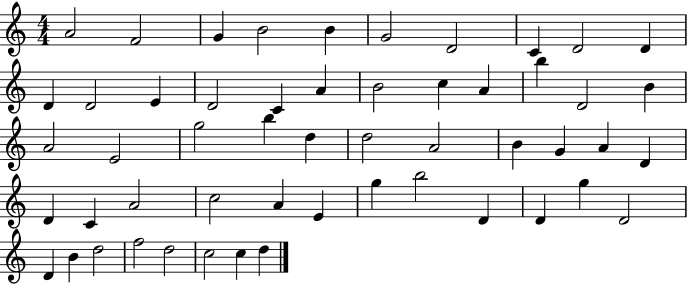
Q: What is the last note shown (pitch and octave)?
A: D5